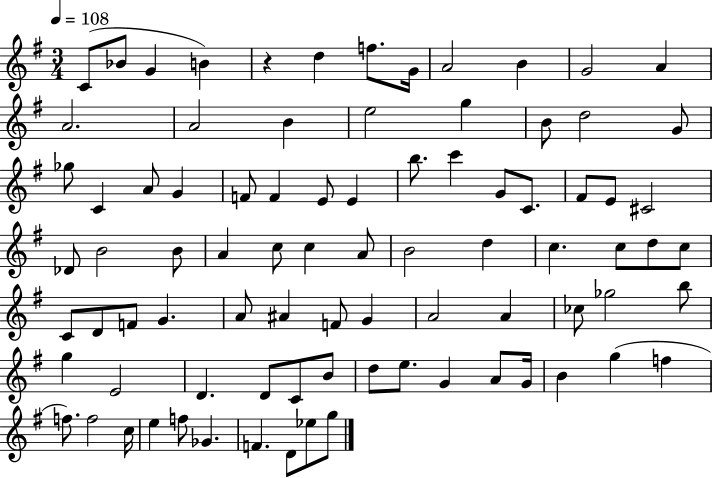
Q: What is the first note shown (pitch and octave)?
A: C4